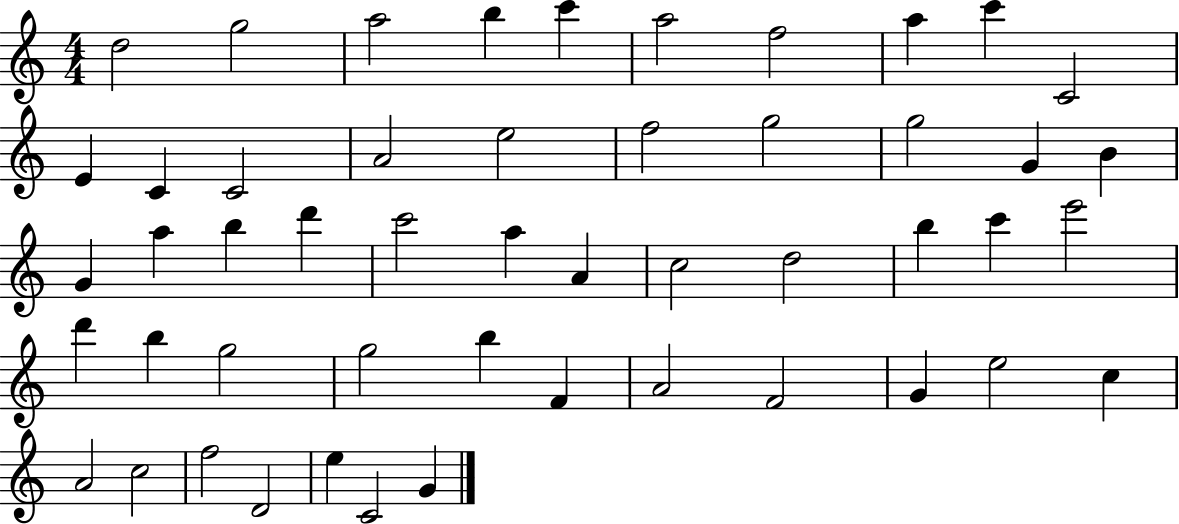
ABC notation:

X:1
T:
M:4/4
L:1/8
K:C
d4 g4 | a4 b2 c'2 | a4 f4 | a2 c'2 C4 |
E2 C2 C4 | A4 e4 | f4 g4 | g4 G2 B2 |
G2 a2 b2 d'2 | c'4 a2 A2 | c4 d4 | b2 c'2 e'4 |
d'2 b2 g4 | g4 b2 F2 | A4 F4 | G2 e4 c2 |
A4 c4 | f4 D4 | e2 C4 G2 |]